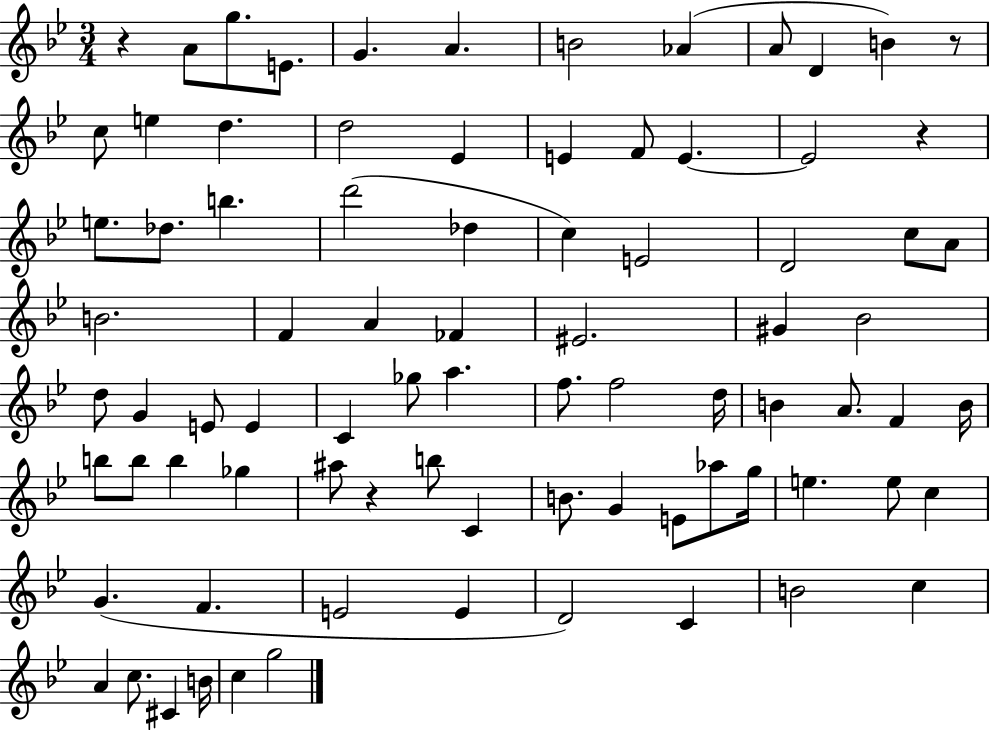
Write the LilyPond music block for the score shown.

{
  \clef treble
  \numericTimeSignature
  \time 3/4
  \key bes \major
  r4 a'8 g''8. e'8. | g'4. a'4. | b'2 aes'4( | a'8 d'4 b'4) r8 | \break c''8 e''4 d''4. | d''2 ees'4 | e'4 f'8 e'4.~ | e'2 r4 | \break e''8. des''8. b''4. | d'''2( des''4 | c''4) e'2 | d'2 c''8 a'8 | \break b'2. | f'4 a'4 fes'4 | eis'2. | gis'4 bes'2 | \break d''8 g'4 e'8 e'4 | c'4 ges''8 a''4. | f''8. f''2 d''16 | b'4 a'8. f'4 b'16 | \break b''8 b''8 b''4 ges''4 | ais''8 r4 b''8 c'4 | b'8. g'4 e'8 aes''8 g''16 | e''4. e''8 c''4 | \break g'4.( f'4. | e'2 e'4 | d'2) c'4 | b'2 c''4 | \break a'4 c''8. cis'4 b'16 | c''4 g''2 | \bar "|."
}